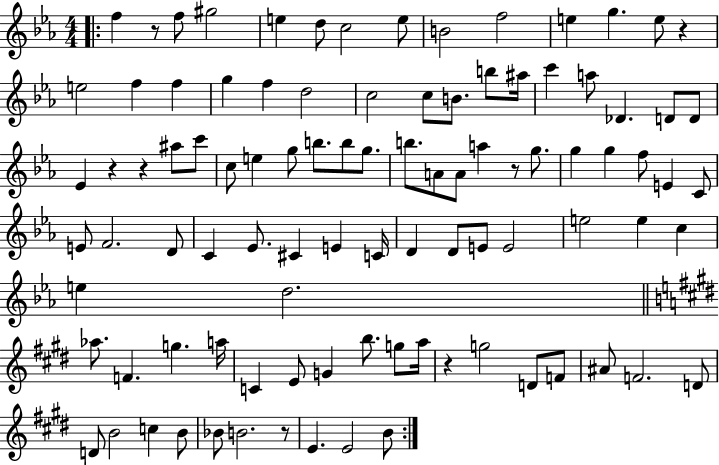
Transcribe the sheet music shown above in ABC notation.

X:1
T:
M:4/4
L:1/8
K:Eb
|: f2 z f ^g4 | =e2 d c4 =e | =B4 f4 | =e2 g3 =e z2 |
=e4 f2 f2 | g2 f2 d4 | c4 c =B3/2 =b ^a/2 | c'2 =a _D3 =D =D |
E2 z2 z2 ^a c' | c =e2 g =b3/2 =b g3/2 | =b3/2 =A =A =a2 z g3/2 | g2 g2 f =E2 C |
=E F6 D | C2 E3/2 ^C2 =E2 =C/2 | D2 D =E =E4 | =e4 =e2 c2 |
=e2 d6 ||
K:E
_a3/2 =F3 =g3 =a/2 | =C2 E =G2 b3/2 =g a/2 | z2 =g4 =D =F | ^A =F6 =D |
=D B4 =c2 B | _B =B6 z | E3 E4 B :|